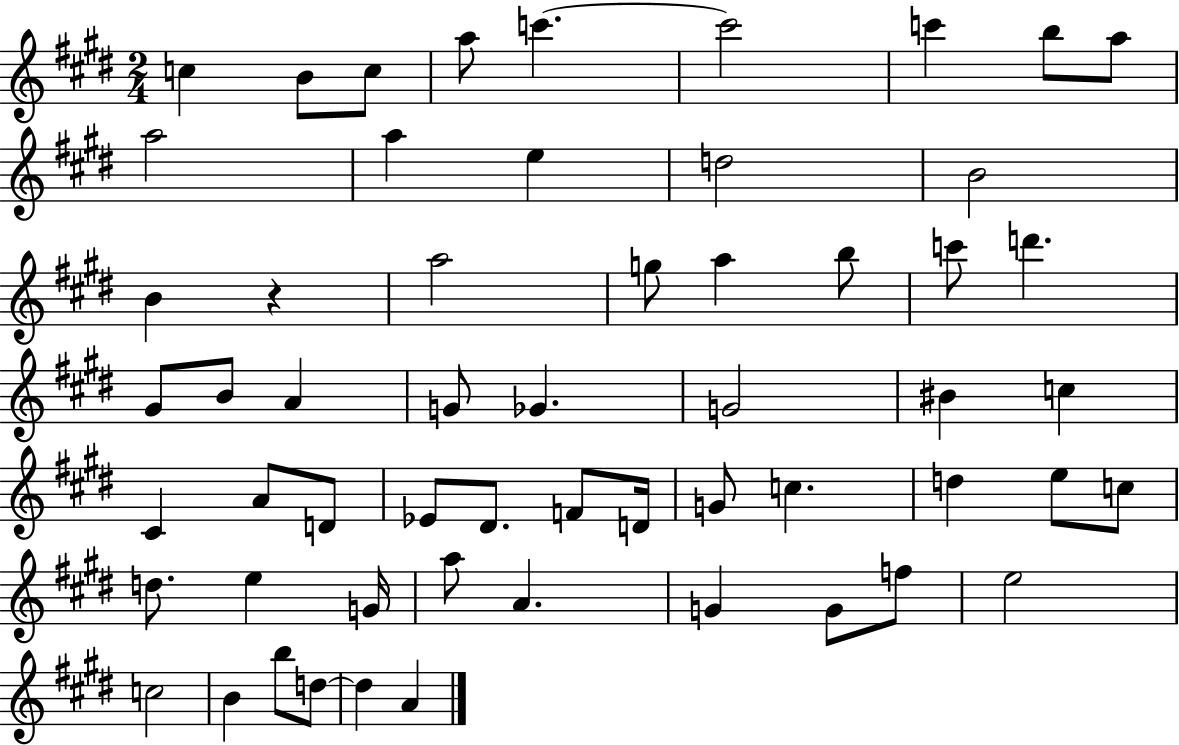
{
  \clef treble
  \numericTimeSignature
  \time 2/4
  \key e \major
  c''4 b'8 c''8 | a''8 c'''4.~ | c'''2 | c'''4 b''8 a''8 | \break a''2 | a''4 e''4 | d''2 | b'2 | \break b'4 r4 | a''2 | g''8 a''4 b''8 | c'''8 d'''4. | \break gis'8 b'8 a'4 | g'8 ges'4. | g'2 | bis'4 c''4 | \break cis'4 a'8 d'8 | ees'8 dis'8. f'8 d'16 | g'8 c''4. | d''4 e''8 c''8 | \break d''8. e''4 g'16 | a''8 a'4. | g'4 g'8 f''8 | e''2 | \break c''2 | b'4 b''8 d''8~ | d''4 a'4 | \bar "|."
}